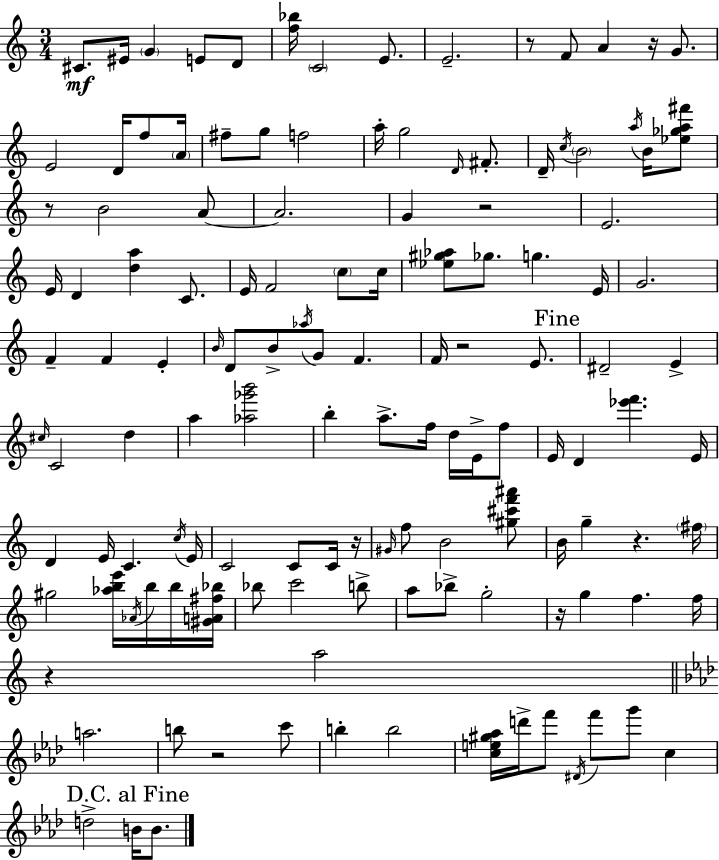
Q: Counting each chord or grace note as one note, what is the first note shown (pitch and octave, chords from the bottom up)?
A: C#4